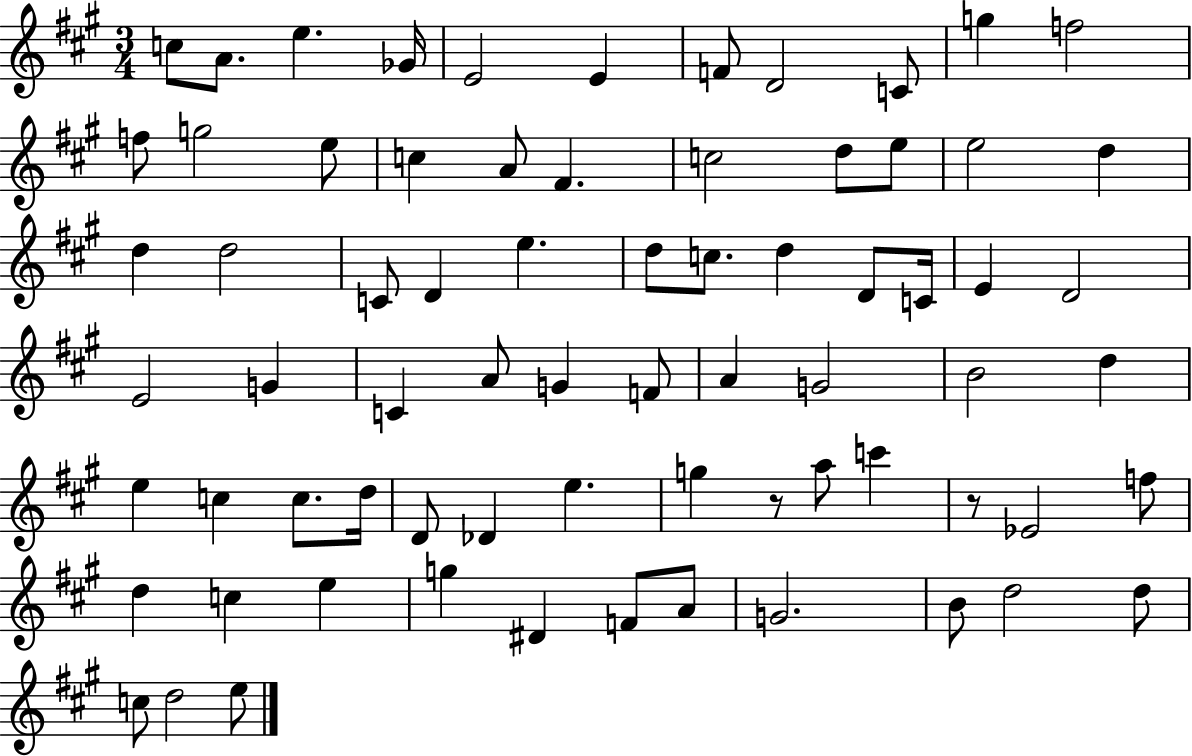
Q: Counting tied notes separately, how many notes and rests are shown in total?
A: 72